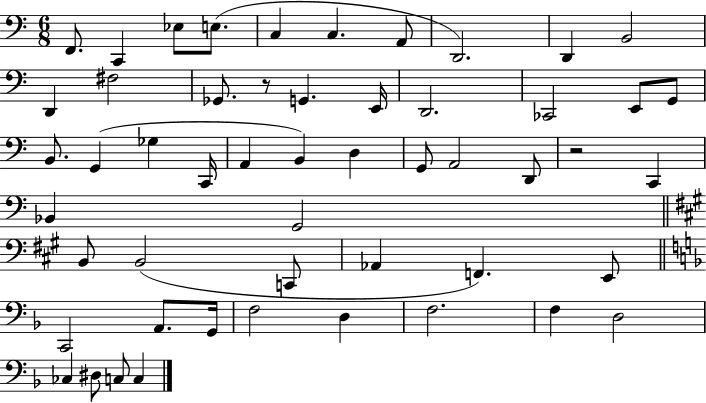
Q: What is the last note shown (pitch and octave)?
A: C3